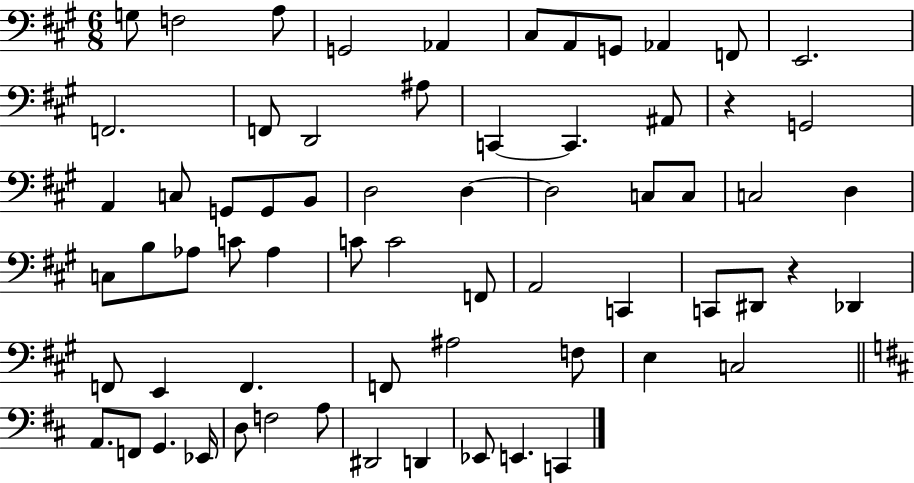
{
  \clef bass
  \numericTimeSignature
  \time 6/8
  \key a \major
  g8 f2 a8 | g,2 aes,4 | cis8 a,8 g,8 aes,4 f,8 | e,2. | \break f,2. | f,8 d,2 ais8 | c,4~ c,4. ais,8 | r4 g,2 | \break a,4 c8 g,8 g,8 b,8 | d2 d4~ | d2 c8 c8 | c2 d4 | \break c8 b8 aes8 c'8 aes4 | c'8 c'2 f,8 | a,2 c,4 | c,8 dis,8 r4 des,4 | \break f,8 e,4 f,4. | f,8 ais2 f8 | e4 c2 | \bar "||" \break \key d \major a,8. f,8 g,4. ees,16 | d8 f2 a8 | dis,2 d,4 | ees,8 e,4. c,4 | \break \bar "|."
}